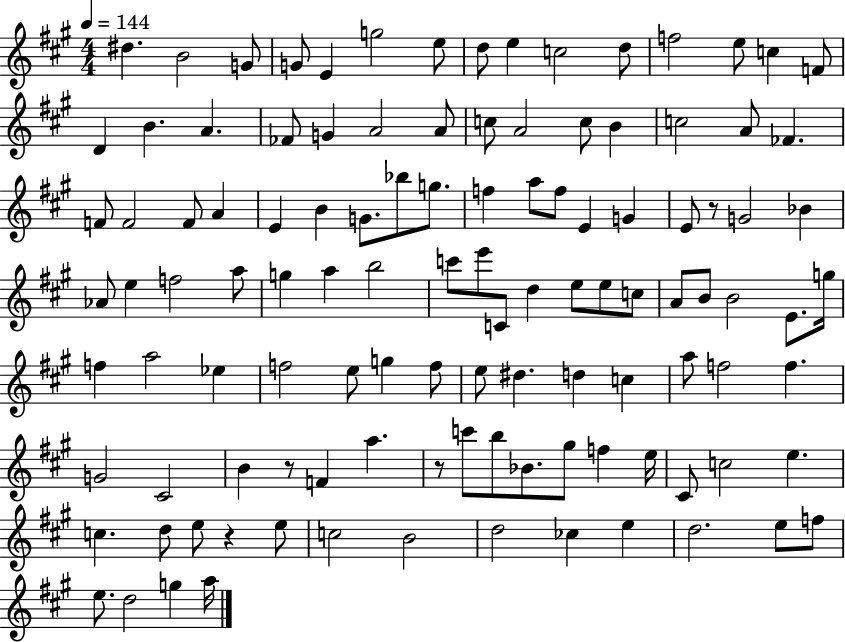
D#5/q. B4/h G4/e G4/e E4/q G5/h E5/e D5/e E5/q C5/h D5/e F5/h E5/e C5/q F4/e D4/q B4/q. A4/q. Fb4/e G4/q A4/h A4/e C5/e A4/h C5/e B4/q C5/h A4/e Fb4/q. F4/e F4/h F4/e A4/q E4/q B4/q G4/e. Bb5/e G5/e. F5/q A5/e F5/e E4/q G4/q E4/e R/e G4/h Bb4/q Ab4/e E5/q F5/h A5/e G5/q A5/q B5/h C6/e E6/e C4/e D5/q E5/e E5/e C5/e A4/e B4/e B4/h E4/e. G5/s F5/q A5/h Eb5/q F5/h E5/e G5/q F5/e E5/e D#5/q. D5/q C5/q A5/e F5/h F5/q. G4/h C#4/h B4/q R/e F4/q A5/q. R/e C6/e B5/e Bb4/e. G#5/e F5/q E5/s C#4/e C5/h E5/q. C5/q. D5/e E5/e R/q E5/e C5/h B4/h D5/h Cb5/q E5/q D5/h. E5/e F5/e E5/e. D5/h G5/q A5/s